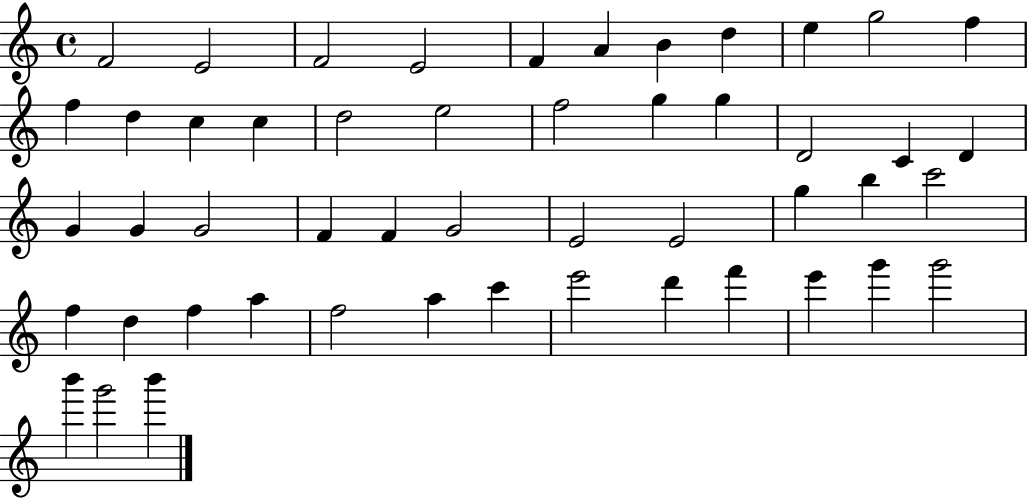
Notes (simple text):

F4/h E4/h F4/h E4/h F4/q A4/q B4/q D5/q E5/q G5/h F5/q F5/q D5/q C5/q C5/q D5/h E5/h F5/h G5/q G5/q D4/h C4/q D4/q G4/q G4/q G4/h F4/q F4/q G4/h E4/h E4/h G5/q B5/q C6/h F5/q D5/q F5/q A5/q F5/h A5/q C6/q E6/h D6/q F6/q E6/q G6/q G6/h B6/q G6/h B6/q